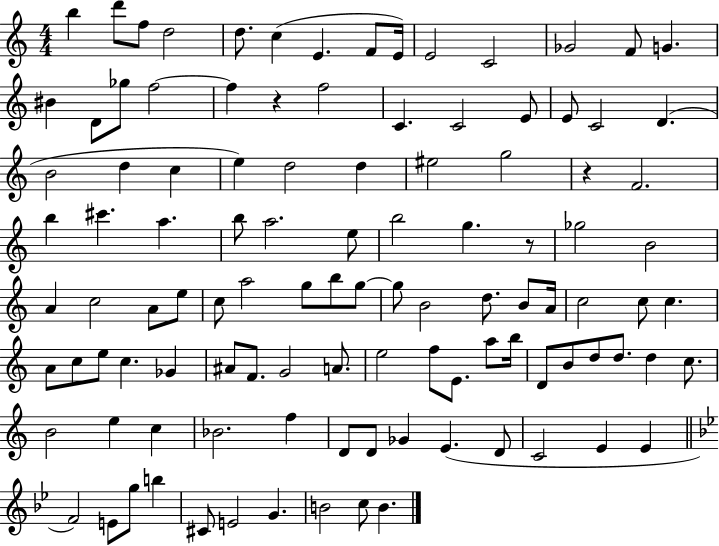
{
  \clef treble
  \numericTimeSignature
  \time 4/4
  \key c \major
  b''4 d'''8 f''8 d''2 | d''8. c''4( e'4. f'8 e'16) | e'2 c'2 | ges'2 f'8 g'4. | \break bis'4 d'8 ges''8 f''2~ | f''4 r4 f''2 | c'4. c'2 e'8 | e'8 c'2 d'4.( | \break b'2 d''4 c''4 | e''4) d''2 d''4 | eis''2 g''2 | r4 f'2. | \break b''4 cis'''4. a''4. | b''8 a''2. e''8 | b''2 g''4. r8 | ges''2 b'2 | \break a'4 c''2 a'8 e''8 | c''8 a''2 g''8 b''8 g''8~ | g''8 b'2 d''8. b'8 a'16 | c''2 c''8 c''4. | \break a'8 c''8 e''8 c''4. ges'4 | ais'8 f'8. g'2 a'8. | e''2 f''8 e'8. a''8 b''16 | d'8 b'8 d''8 d''8. d''4 c''8. | \break b'2 e''4 c''4 | bes'2. f''4 | d'8 d'8 ges'4 e'4.( d'8 | c'2 e'4 e'4 | \break \bar "||" \break \key bes \major f'2) e'8 g''8 b''4 | cis'8 e'2 g'4. | b'2 c''8 b'4. | \bar "|."
}